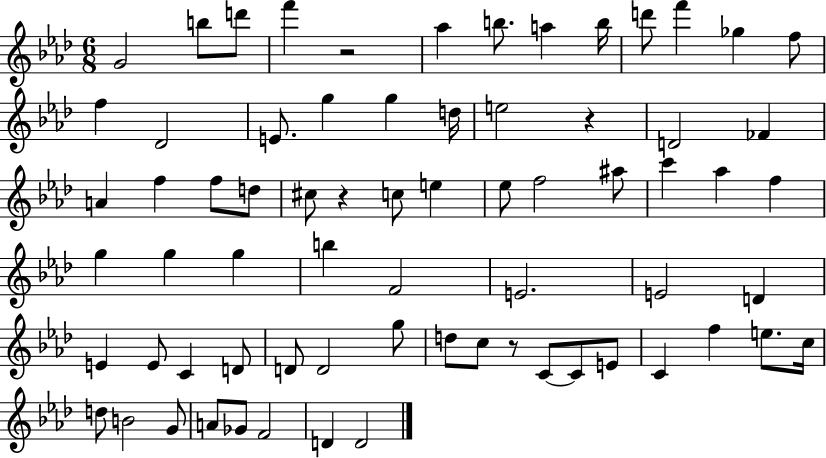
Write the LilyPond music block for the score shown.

{
  \clef treble
  \numericTimeSignature
  \time 6/8
  \key aes \major
  g'2 b''8 d'''8 | f'''4 r2 | aes''4 b''8. a''4 b''16 | d'''8 f'''4 ges''4 f''8 | \break f''4 des'2 | e'8. g''4 g''4 d''16 | e''2 r4 | d'2 fes'4 | \break a'4 f''4 f''8 d''8 | cis''8 r4 c''8 e''4 | ees''8 f''2 ais''8 | c'''4 aes''4 f''4 | \break g''4 g''4 g''4 | b''4 f'2 | e'2. | e'2 d'4 | \break e'4 e'8 c'4 d'8 | d'8 d'2 g''8 | d''8 c''8 r8 c'8~ c'8 e'8 | c'4 f''4 e''8. c''16 | \break d''8 b'2 g'8 | a'8 ges'8 f'2 | d'4 d'2 | \bar "|."
}